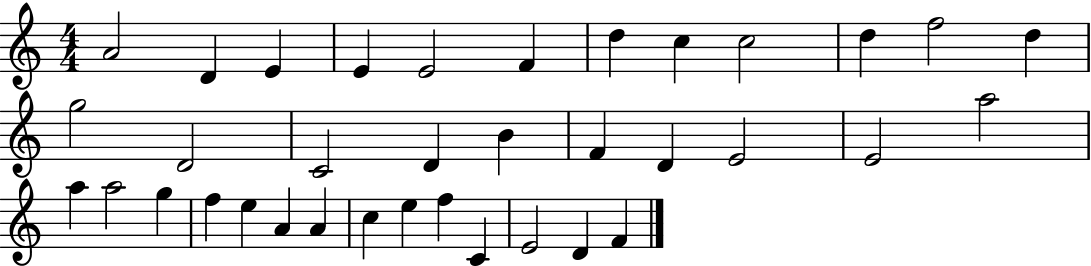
A4/h D4/q E4/q E4/q E4/h F4/q D5/q C5/q C5/h D5/q F5/h D5/q G5/h D4/h C4/h D4/q B4/q F4/q D4/q E4/h E4/h A5/h A5/q A5/h G5/q F5/q E5/q A4/q A4/q C5/q E5/q F5/q C4/q E4/h D4/q F4/q